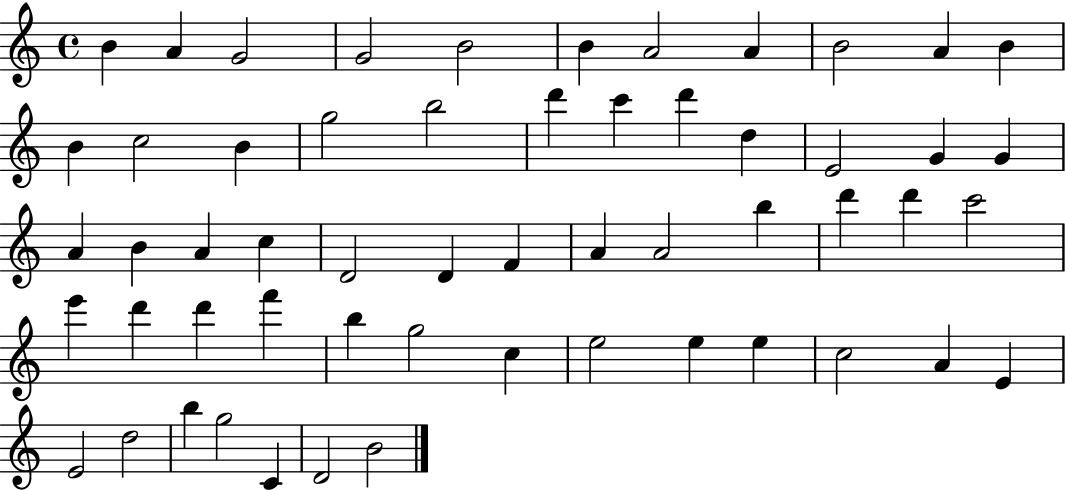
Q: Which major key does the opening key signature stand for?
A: C major